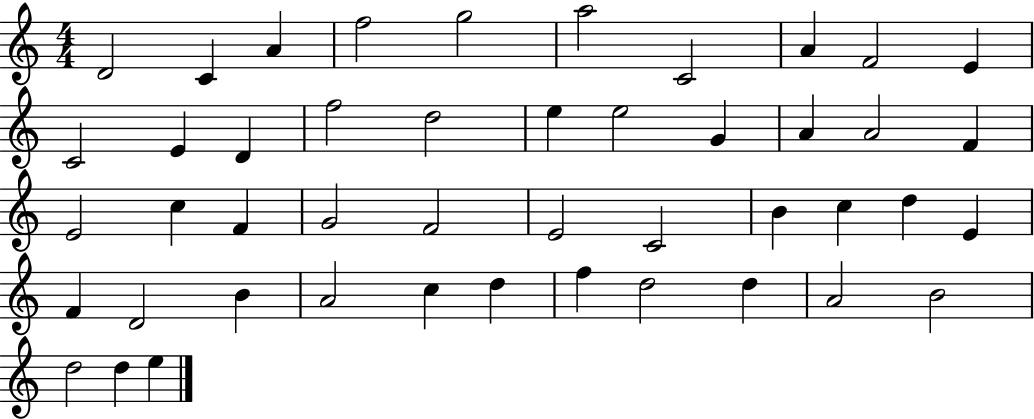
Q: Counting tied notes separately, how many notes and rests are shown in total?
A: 46